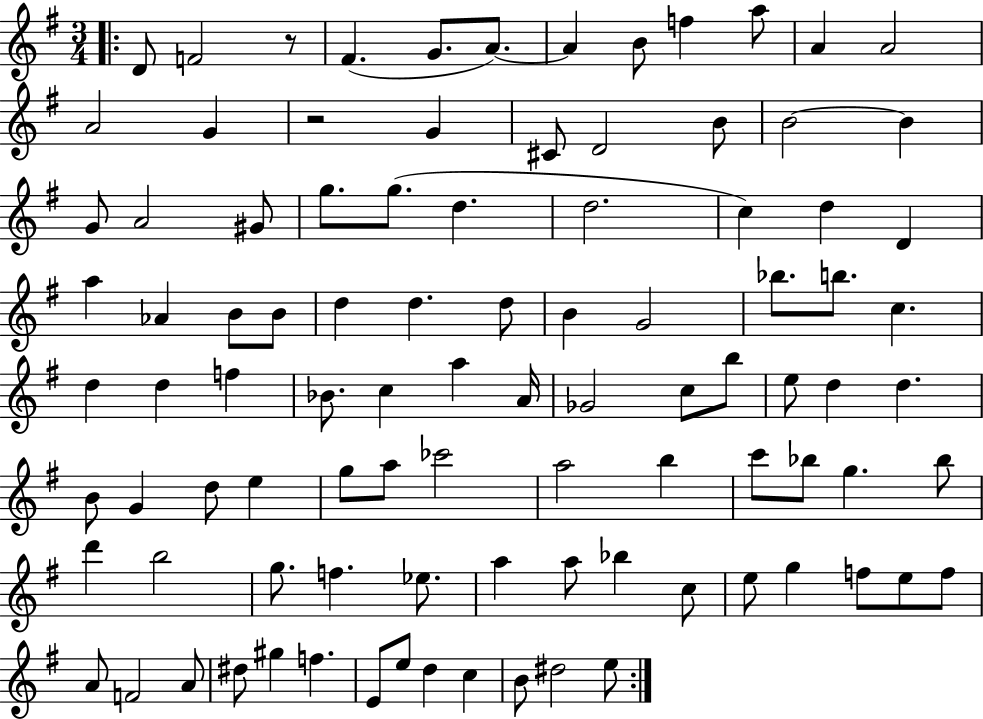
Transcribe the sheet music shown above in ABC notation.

X:1
T:
M:3/4
L:1/8
K:G
|: D =F4 z | (F3 G3/2 A3/2-) | A2 B =f2 a | A2 A4 |
A4 G2 | z4 G2 | ^C D4 B | B4- B2 |
G A4 ^G | g3/2 (g3/2 d3 | d6 | c2) d2 D2 |
a2 _A2 B B | d2 d3 d | B2 G4 | _b3/2 =b3/2 c3 |
d2 d2 =f2 | _B3/2 c2 a2 A/2 | _G4 c b | e d2 d3 |
B G2 d e2 | g a _c'4 | a4 b2 | c' _b g3 _b |
d'2 b4 | g3/2 =f3 _e3/2 | a2 a _b2 c | e g2 =f e =f |
A =F4 A | ^d ^g2 =f3 | E e d2 c2 | B ^d4 e :|